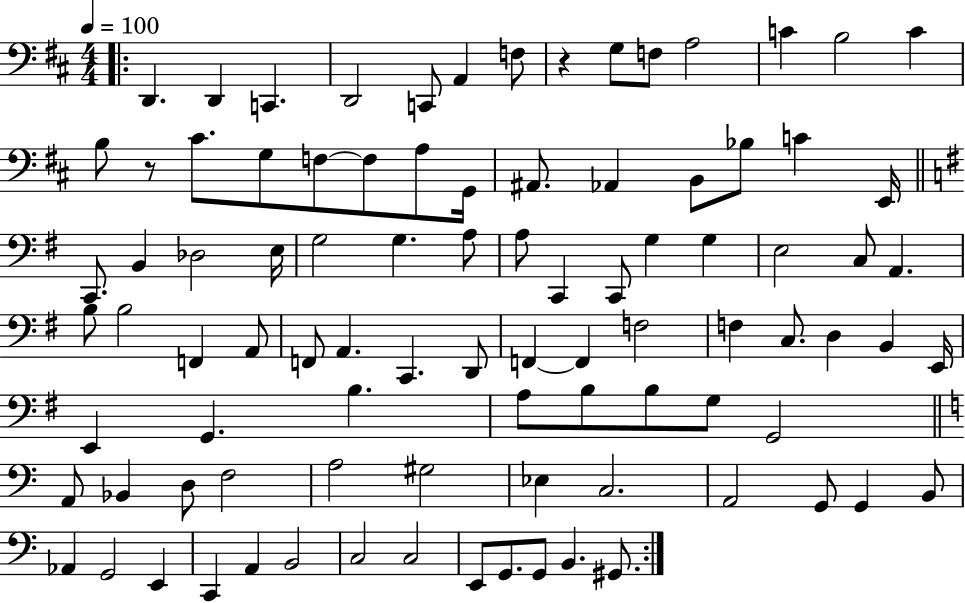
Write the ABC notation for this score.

X:1
T:
M:4/4
L:1/8
Q:1/4=100
K:D clef=bass
|: D,,3 D,,2 =C,,3 | D,,4 =C,, A,,2 =F, | z2 G, =F, A,4 | =C2 B,4 =C2 |
B, z C3/2 G, =F,- =F, A, G,,/2 | ^A,,3/2 _A,,2 B,, _B, =C2 E,,/2 ||
K:G clef=bass
C,,3/2 B,,2 _D,4 E,/2 | G,4 G,3 A, | A, C,,2 C,, G,2 G,2 | E,4 C, A,,3 |
B, B,4 =F,,2 A,, | =F,, A,,3 C,,3 D,, | =F,,2- =F,,2 =F,4 | =F,2 C,3/2 D,2 B,,2 E,,/2 |
E,,2 G,,3 B,3 | A, B, B, G, G,,4 ||
K:C clef=bass
A,, _B,,2 D, F,4 | A,4 ^G,4 | _E,2 C,6 | A,,4 G,, G,,2 B,, |
_A,,2 G,,4 E,,2 | C,,2 A,,2 B,,4 | C,4 C,4 | E,, G,,3/2 G,, B,,3 ^G,,3/2 :|